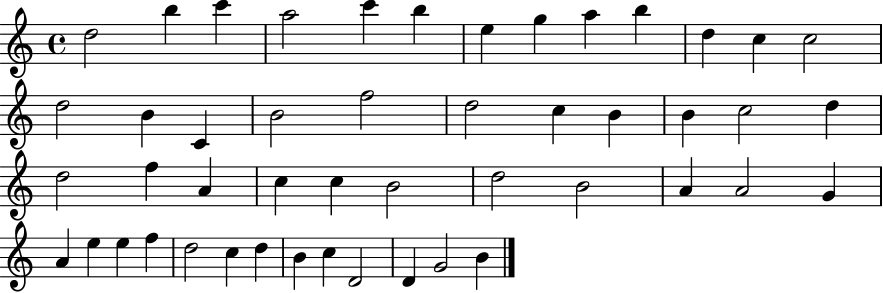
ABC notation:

X:1
T:
M:C
L:1/8
K:C
d4 b2 c'2 | a4 c'2 b2 | e2 g2 a2 b2 | d2 c2 c4 |
d4 B2 C2 | B4 f4 | d4 c2 B2 | B2 c4 d2 |
d4 f2 A2 | c2 c2 B4 | d4 B4 | A2 A4 G2 |
A2 e2 e2 f2 | d4 c2 d2 | B2 c2 D4 | D2 G4 B2 |]